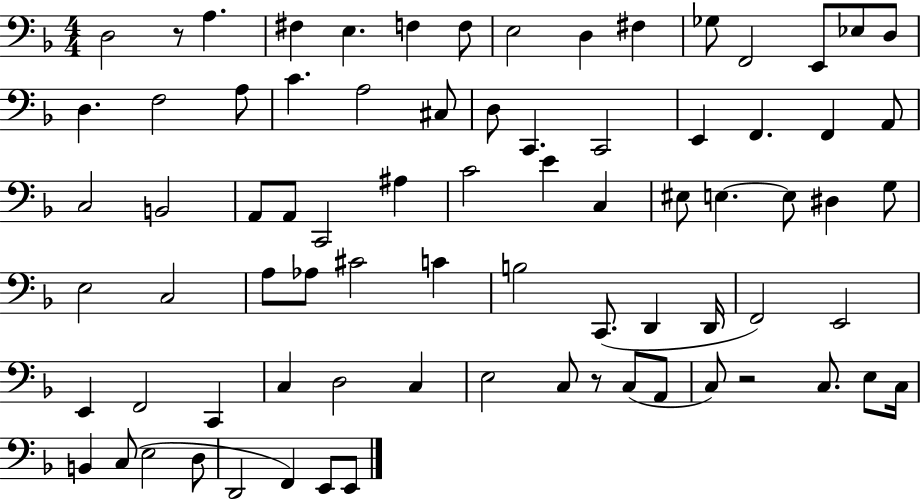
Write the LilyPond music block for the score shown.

{
  \clef bass
  \numericTimeSignature
  \time 4/4
  \key f \major
  d2 r8 a4. | fis4 e4. f4 f8 | e2 d4 fis4 | ges8 f,2 e,8 ees8 d8 | \break d4. f2 a8 | c'4. a2 cis8 | d8 c,4. c,2 | e,4 f,4. f,4 a,8 | \break c2 b,2 | a,8 a,8 c,2 ais4 | c'2 e'4 c4 | eis8 e4.~ e8 dis4 g8 | \break e2 c2 | a8 aes8 cis'2 c'4 | b2 c,8.( d,4 d,16 | f,2) e,2 | \break e,4 f,2 c,4 | c4 d2 c4 | e2 c8 r8 c8( a,8 | c8) r2 c8. e8 c16 | \break b,4 c8( e2 d8 | d,2 f,4) e,8 e,8 | \bar "|."
}